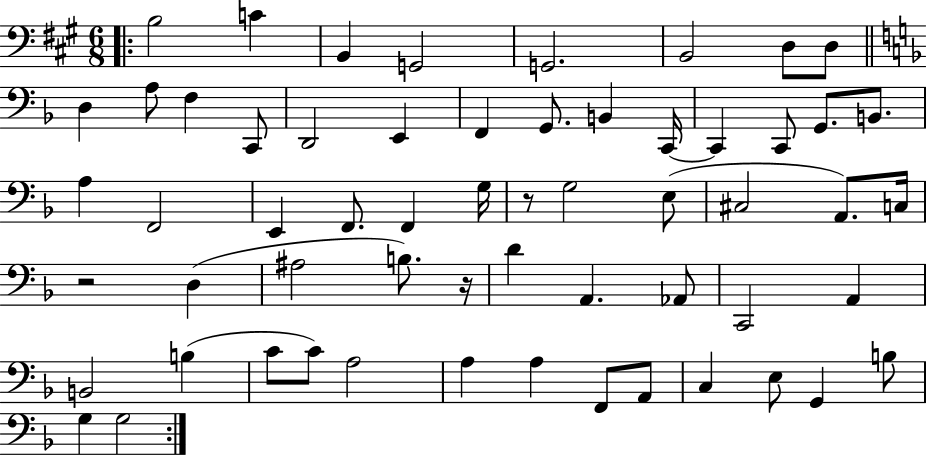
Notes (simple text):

B3/h C4/q B2/q G2/h G2/h. B2/h D3/e D3/e D3/q A3/e F3/q C2/e D2/h E2/q F2/q G2/e. B2/q C2/s C2/q C2/e G2/e. B2/e. A3/q F2/h E2/q F2/e. F2/q G3/s R/e G3/h E3/e C#3/h A2/e. C3/s R/h D3/q A#3/h B3/e. R/s D4/q A2/q. Ab2/e C2/h A2/q B2/h B3/q C4/e C4/e A3/h A3/q A3/q F2/e A2/e C3/q E3/e G2/q B3/e G3/q G3/h